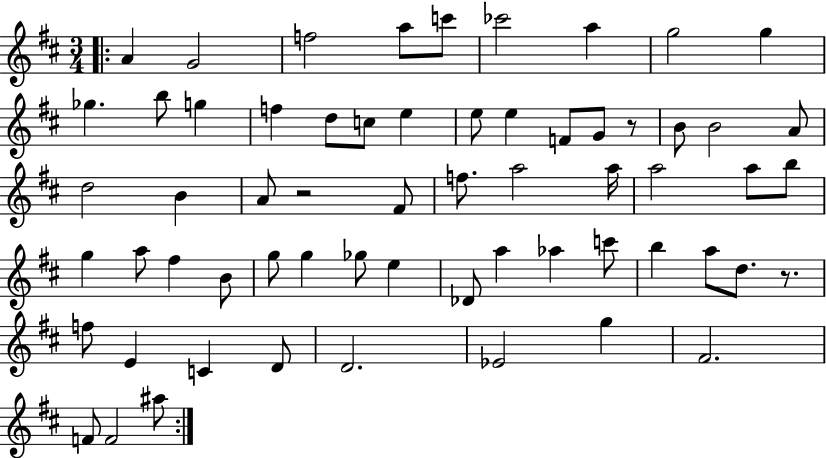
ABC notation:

X:1
T:
M:3/4
L:1/8
K:D
|: A2 G4 | =f4 a =c' | _c'4 a2 | g4 g2 |
_g3 b =g2 | =f2 d =c e2 | e e2 =F G z | B B4 A |
d4 B2 | A z4 F | =f3/2 a4 a/2 | a4 a b |
g2 a f2 B | g g2 _g e2 | _D a2 _a2 =c' | b2 a d3/2 z3/2 |
=f E2 =C2 D | D6 | _E4 g2 | F6 |
=F =F4 ^a :|